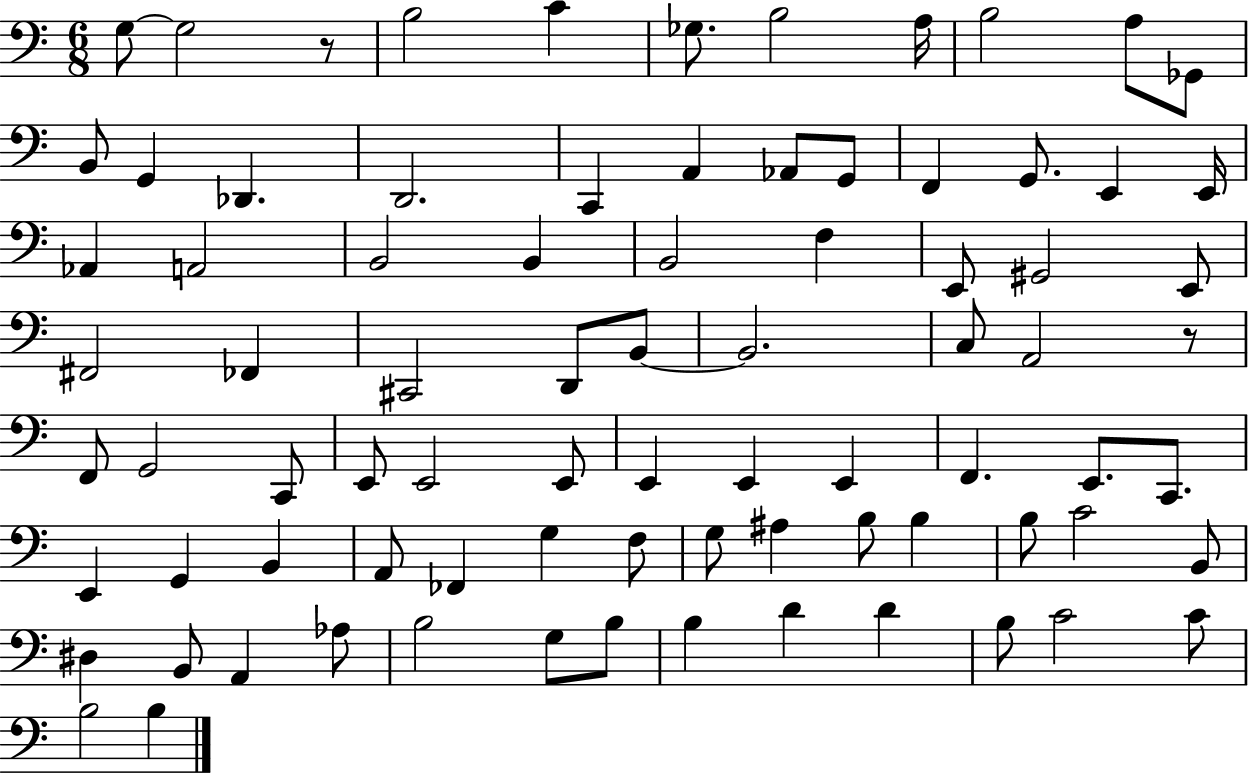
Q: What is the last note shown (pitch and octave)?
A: B3